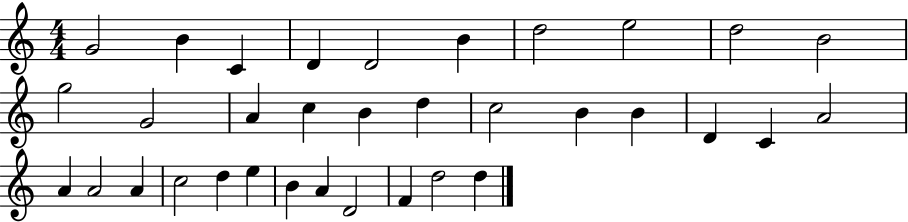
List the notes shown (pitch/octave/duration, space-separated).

G4/h B4/q C4/q D4/q D4/h B4/q D5/h E5/h D5/h B4/h G5/h G4/h A4/q C5/q B4/q D5/q C5/h B4/q B4/q D4/q C4/q A4/h A4/q A4/h A4/q C5/h D5/q E5/q B4/q A4/q D4/h F4/q D5/h D5/q